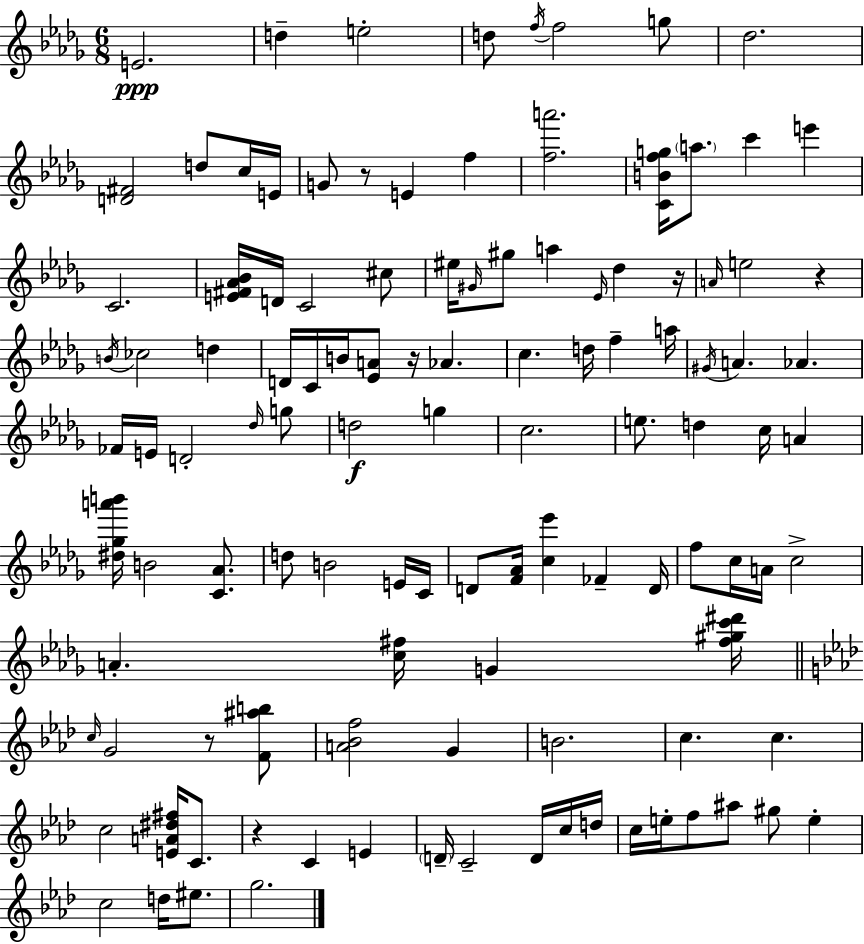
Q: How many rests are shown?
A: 6